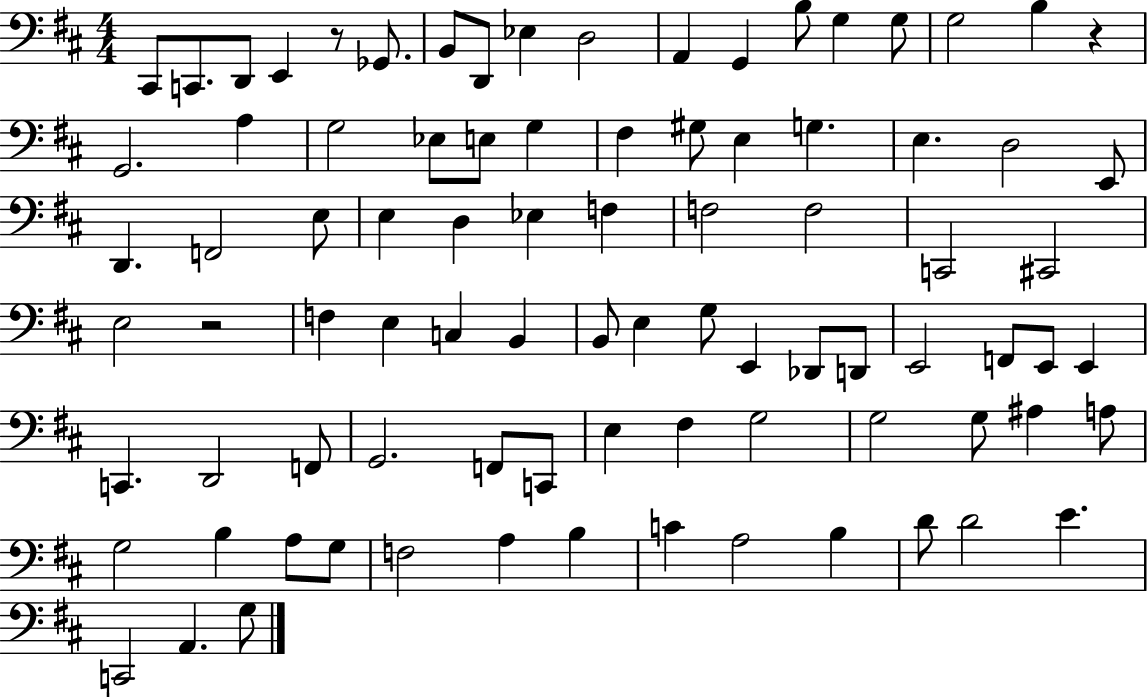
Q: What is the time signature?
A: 4/4